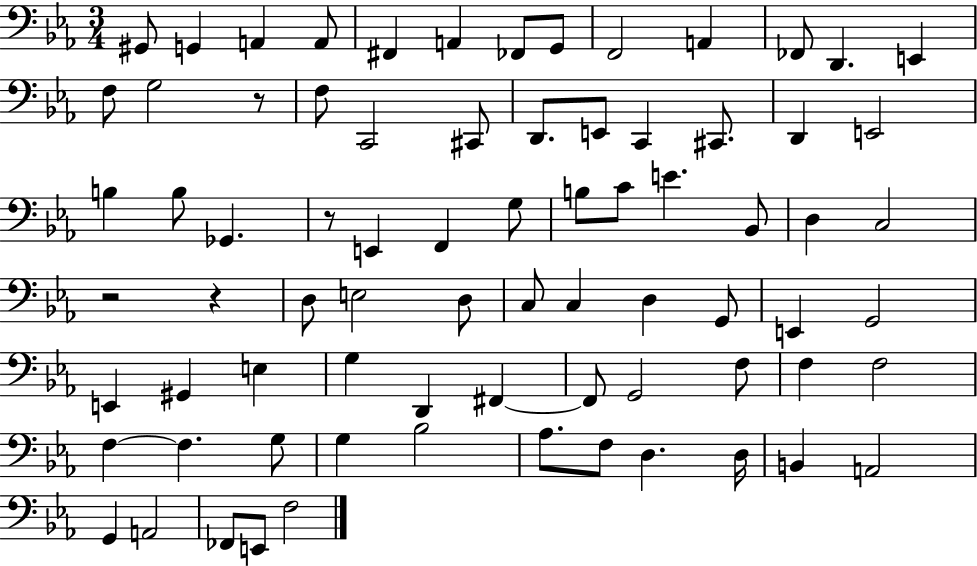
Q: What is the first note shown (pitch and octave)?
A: G#2